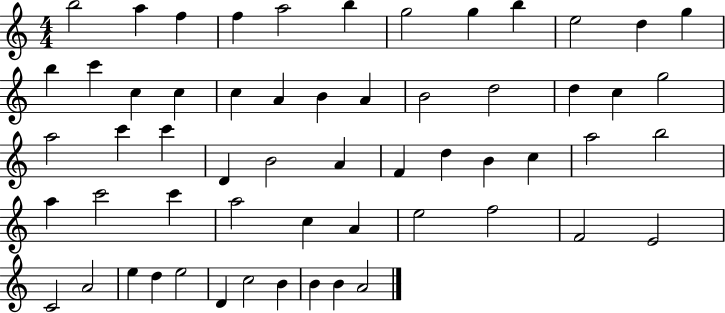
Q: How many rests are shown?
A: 0